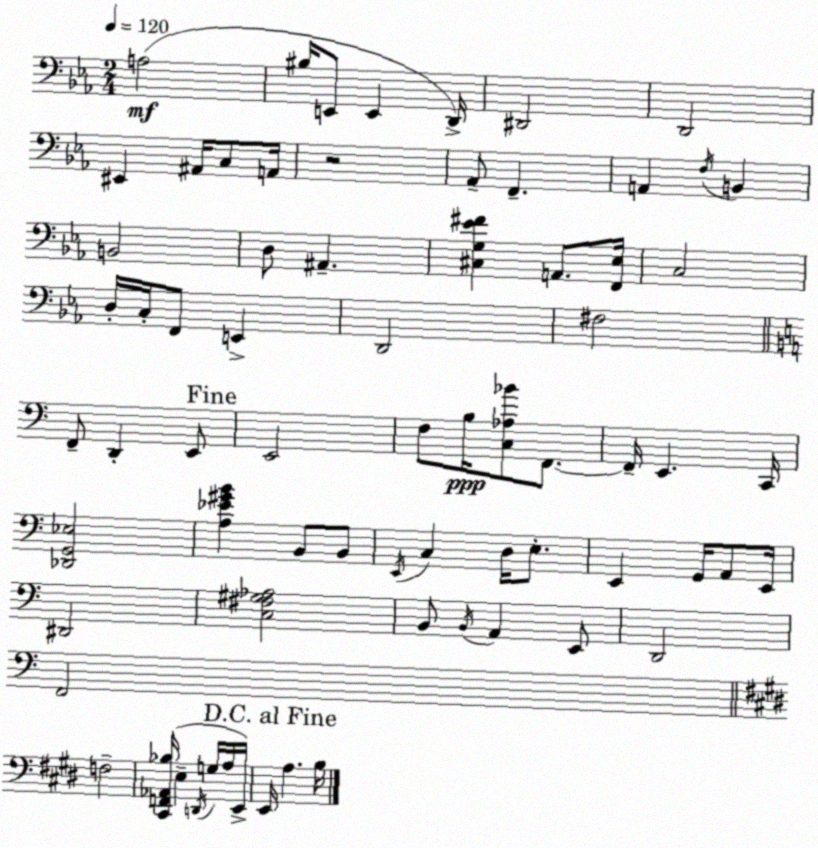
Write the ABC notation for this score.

X:1
T:
M:2/4
L:1/8
Q:1/4=120
K:Eb clef=bass
(!mf!=A,4 | ^B,/2 =E,, =E,,2 !accent!D,,/2) | ^D,,4 | D,,4 |
^E,,2 ^A,,/2 C, =A,,/2 | z4 | !tenuto!A,, !tenuto!F,,3 | =A,,2 {/F,/2} =B,,2 |
=B,,4 | D, !tenuto!^A,,3 | [^C,G,E^F]2 =A,,3/2 [=F,,E,]/2 | C,4 |
.D,/2 .C,/2 F,, !accent!=E,,2 | D,,4 | ^F,4 ||
K:Am clef=bass
!tenuto!F,, .D,,2 E,, "^Fine"| E,,4 | F, !ppp!B,/2 [C,_A,_B] F,,3/2- | !tenuto!F,,/2 E,,3 C,,/2 |
[_D,,G,,_E,]4 | [A,_E^GB]2 B,, B,, | {/E,,/2} C,2 D,/2 .E,3/2 | E,,2 G,,/2 A,, E,,/2 |
^D,,4 | [C,^F,^G,_A,]4 | B,, {/B,,/2} A,,2 E,, | D,,4 |
F,,4 ||
K:E clef=bass
!tenuto!=F,4 | ([C,,=F,,_A,,_B,]/2 !tenuto!E,2 {/=D,,/2} =G,/2 =A,/2 !accent!E,,/2) | E,,/2 A,3 B,/2 "^D.C. al Fine"|]